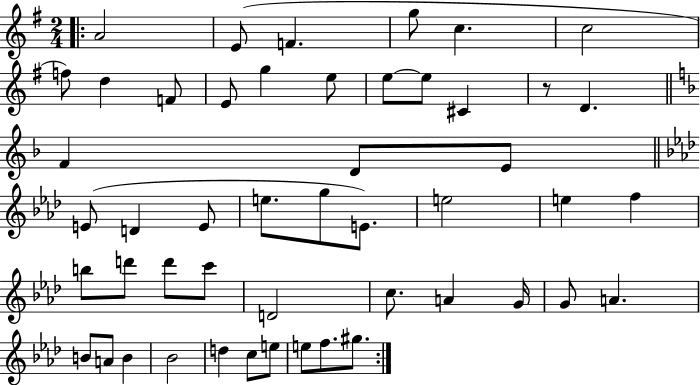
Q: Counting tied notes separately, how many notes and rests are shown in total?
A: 49